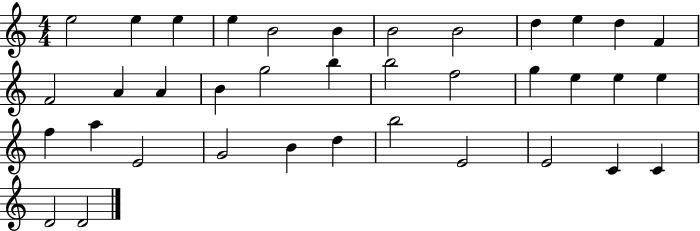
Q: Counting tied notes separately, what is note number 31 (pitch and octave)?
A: B5